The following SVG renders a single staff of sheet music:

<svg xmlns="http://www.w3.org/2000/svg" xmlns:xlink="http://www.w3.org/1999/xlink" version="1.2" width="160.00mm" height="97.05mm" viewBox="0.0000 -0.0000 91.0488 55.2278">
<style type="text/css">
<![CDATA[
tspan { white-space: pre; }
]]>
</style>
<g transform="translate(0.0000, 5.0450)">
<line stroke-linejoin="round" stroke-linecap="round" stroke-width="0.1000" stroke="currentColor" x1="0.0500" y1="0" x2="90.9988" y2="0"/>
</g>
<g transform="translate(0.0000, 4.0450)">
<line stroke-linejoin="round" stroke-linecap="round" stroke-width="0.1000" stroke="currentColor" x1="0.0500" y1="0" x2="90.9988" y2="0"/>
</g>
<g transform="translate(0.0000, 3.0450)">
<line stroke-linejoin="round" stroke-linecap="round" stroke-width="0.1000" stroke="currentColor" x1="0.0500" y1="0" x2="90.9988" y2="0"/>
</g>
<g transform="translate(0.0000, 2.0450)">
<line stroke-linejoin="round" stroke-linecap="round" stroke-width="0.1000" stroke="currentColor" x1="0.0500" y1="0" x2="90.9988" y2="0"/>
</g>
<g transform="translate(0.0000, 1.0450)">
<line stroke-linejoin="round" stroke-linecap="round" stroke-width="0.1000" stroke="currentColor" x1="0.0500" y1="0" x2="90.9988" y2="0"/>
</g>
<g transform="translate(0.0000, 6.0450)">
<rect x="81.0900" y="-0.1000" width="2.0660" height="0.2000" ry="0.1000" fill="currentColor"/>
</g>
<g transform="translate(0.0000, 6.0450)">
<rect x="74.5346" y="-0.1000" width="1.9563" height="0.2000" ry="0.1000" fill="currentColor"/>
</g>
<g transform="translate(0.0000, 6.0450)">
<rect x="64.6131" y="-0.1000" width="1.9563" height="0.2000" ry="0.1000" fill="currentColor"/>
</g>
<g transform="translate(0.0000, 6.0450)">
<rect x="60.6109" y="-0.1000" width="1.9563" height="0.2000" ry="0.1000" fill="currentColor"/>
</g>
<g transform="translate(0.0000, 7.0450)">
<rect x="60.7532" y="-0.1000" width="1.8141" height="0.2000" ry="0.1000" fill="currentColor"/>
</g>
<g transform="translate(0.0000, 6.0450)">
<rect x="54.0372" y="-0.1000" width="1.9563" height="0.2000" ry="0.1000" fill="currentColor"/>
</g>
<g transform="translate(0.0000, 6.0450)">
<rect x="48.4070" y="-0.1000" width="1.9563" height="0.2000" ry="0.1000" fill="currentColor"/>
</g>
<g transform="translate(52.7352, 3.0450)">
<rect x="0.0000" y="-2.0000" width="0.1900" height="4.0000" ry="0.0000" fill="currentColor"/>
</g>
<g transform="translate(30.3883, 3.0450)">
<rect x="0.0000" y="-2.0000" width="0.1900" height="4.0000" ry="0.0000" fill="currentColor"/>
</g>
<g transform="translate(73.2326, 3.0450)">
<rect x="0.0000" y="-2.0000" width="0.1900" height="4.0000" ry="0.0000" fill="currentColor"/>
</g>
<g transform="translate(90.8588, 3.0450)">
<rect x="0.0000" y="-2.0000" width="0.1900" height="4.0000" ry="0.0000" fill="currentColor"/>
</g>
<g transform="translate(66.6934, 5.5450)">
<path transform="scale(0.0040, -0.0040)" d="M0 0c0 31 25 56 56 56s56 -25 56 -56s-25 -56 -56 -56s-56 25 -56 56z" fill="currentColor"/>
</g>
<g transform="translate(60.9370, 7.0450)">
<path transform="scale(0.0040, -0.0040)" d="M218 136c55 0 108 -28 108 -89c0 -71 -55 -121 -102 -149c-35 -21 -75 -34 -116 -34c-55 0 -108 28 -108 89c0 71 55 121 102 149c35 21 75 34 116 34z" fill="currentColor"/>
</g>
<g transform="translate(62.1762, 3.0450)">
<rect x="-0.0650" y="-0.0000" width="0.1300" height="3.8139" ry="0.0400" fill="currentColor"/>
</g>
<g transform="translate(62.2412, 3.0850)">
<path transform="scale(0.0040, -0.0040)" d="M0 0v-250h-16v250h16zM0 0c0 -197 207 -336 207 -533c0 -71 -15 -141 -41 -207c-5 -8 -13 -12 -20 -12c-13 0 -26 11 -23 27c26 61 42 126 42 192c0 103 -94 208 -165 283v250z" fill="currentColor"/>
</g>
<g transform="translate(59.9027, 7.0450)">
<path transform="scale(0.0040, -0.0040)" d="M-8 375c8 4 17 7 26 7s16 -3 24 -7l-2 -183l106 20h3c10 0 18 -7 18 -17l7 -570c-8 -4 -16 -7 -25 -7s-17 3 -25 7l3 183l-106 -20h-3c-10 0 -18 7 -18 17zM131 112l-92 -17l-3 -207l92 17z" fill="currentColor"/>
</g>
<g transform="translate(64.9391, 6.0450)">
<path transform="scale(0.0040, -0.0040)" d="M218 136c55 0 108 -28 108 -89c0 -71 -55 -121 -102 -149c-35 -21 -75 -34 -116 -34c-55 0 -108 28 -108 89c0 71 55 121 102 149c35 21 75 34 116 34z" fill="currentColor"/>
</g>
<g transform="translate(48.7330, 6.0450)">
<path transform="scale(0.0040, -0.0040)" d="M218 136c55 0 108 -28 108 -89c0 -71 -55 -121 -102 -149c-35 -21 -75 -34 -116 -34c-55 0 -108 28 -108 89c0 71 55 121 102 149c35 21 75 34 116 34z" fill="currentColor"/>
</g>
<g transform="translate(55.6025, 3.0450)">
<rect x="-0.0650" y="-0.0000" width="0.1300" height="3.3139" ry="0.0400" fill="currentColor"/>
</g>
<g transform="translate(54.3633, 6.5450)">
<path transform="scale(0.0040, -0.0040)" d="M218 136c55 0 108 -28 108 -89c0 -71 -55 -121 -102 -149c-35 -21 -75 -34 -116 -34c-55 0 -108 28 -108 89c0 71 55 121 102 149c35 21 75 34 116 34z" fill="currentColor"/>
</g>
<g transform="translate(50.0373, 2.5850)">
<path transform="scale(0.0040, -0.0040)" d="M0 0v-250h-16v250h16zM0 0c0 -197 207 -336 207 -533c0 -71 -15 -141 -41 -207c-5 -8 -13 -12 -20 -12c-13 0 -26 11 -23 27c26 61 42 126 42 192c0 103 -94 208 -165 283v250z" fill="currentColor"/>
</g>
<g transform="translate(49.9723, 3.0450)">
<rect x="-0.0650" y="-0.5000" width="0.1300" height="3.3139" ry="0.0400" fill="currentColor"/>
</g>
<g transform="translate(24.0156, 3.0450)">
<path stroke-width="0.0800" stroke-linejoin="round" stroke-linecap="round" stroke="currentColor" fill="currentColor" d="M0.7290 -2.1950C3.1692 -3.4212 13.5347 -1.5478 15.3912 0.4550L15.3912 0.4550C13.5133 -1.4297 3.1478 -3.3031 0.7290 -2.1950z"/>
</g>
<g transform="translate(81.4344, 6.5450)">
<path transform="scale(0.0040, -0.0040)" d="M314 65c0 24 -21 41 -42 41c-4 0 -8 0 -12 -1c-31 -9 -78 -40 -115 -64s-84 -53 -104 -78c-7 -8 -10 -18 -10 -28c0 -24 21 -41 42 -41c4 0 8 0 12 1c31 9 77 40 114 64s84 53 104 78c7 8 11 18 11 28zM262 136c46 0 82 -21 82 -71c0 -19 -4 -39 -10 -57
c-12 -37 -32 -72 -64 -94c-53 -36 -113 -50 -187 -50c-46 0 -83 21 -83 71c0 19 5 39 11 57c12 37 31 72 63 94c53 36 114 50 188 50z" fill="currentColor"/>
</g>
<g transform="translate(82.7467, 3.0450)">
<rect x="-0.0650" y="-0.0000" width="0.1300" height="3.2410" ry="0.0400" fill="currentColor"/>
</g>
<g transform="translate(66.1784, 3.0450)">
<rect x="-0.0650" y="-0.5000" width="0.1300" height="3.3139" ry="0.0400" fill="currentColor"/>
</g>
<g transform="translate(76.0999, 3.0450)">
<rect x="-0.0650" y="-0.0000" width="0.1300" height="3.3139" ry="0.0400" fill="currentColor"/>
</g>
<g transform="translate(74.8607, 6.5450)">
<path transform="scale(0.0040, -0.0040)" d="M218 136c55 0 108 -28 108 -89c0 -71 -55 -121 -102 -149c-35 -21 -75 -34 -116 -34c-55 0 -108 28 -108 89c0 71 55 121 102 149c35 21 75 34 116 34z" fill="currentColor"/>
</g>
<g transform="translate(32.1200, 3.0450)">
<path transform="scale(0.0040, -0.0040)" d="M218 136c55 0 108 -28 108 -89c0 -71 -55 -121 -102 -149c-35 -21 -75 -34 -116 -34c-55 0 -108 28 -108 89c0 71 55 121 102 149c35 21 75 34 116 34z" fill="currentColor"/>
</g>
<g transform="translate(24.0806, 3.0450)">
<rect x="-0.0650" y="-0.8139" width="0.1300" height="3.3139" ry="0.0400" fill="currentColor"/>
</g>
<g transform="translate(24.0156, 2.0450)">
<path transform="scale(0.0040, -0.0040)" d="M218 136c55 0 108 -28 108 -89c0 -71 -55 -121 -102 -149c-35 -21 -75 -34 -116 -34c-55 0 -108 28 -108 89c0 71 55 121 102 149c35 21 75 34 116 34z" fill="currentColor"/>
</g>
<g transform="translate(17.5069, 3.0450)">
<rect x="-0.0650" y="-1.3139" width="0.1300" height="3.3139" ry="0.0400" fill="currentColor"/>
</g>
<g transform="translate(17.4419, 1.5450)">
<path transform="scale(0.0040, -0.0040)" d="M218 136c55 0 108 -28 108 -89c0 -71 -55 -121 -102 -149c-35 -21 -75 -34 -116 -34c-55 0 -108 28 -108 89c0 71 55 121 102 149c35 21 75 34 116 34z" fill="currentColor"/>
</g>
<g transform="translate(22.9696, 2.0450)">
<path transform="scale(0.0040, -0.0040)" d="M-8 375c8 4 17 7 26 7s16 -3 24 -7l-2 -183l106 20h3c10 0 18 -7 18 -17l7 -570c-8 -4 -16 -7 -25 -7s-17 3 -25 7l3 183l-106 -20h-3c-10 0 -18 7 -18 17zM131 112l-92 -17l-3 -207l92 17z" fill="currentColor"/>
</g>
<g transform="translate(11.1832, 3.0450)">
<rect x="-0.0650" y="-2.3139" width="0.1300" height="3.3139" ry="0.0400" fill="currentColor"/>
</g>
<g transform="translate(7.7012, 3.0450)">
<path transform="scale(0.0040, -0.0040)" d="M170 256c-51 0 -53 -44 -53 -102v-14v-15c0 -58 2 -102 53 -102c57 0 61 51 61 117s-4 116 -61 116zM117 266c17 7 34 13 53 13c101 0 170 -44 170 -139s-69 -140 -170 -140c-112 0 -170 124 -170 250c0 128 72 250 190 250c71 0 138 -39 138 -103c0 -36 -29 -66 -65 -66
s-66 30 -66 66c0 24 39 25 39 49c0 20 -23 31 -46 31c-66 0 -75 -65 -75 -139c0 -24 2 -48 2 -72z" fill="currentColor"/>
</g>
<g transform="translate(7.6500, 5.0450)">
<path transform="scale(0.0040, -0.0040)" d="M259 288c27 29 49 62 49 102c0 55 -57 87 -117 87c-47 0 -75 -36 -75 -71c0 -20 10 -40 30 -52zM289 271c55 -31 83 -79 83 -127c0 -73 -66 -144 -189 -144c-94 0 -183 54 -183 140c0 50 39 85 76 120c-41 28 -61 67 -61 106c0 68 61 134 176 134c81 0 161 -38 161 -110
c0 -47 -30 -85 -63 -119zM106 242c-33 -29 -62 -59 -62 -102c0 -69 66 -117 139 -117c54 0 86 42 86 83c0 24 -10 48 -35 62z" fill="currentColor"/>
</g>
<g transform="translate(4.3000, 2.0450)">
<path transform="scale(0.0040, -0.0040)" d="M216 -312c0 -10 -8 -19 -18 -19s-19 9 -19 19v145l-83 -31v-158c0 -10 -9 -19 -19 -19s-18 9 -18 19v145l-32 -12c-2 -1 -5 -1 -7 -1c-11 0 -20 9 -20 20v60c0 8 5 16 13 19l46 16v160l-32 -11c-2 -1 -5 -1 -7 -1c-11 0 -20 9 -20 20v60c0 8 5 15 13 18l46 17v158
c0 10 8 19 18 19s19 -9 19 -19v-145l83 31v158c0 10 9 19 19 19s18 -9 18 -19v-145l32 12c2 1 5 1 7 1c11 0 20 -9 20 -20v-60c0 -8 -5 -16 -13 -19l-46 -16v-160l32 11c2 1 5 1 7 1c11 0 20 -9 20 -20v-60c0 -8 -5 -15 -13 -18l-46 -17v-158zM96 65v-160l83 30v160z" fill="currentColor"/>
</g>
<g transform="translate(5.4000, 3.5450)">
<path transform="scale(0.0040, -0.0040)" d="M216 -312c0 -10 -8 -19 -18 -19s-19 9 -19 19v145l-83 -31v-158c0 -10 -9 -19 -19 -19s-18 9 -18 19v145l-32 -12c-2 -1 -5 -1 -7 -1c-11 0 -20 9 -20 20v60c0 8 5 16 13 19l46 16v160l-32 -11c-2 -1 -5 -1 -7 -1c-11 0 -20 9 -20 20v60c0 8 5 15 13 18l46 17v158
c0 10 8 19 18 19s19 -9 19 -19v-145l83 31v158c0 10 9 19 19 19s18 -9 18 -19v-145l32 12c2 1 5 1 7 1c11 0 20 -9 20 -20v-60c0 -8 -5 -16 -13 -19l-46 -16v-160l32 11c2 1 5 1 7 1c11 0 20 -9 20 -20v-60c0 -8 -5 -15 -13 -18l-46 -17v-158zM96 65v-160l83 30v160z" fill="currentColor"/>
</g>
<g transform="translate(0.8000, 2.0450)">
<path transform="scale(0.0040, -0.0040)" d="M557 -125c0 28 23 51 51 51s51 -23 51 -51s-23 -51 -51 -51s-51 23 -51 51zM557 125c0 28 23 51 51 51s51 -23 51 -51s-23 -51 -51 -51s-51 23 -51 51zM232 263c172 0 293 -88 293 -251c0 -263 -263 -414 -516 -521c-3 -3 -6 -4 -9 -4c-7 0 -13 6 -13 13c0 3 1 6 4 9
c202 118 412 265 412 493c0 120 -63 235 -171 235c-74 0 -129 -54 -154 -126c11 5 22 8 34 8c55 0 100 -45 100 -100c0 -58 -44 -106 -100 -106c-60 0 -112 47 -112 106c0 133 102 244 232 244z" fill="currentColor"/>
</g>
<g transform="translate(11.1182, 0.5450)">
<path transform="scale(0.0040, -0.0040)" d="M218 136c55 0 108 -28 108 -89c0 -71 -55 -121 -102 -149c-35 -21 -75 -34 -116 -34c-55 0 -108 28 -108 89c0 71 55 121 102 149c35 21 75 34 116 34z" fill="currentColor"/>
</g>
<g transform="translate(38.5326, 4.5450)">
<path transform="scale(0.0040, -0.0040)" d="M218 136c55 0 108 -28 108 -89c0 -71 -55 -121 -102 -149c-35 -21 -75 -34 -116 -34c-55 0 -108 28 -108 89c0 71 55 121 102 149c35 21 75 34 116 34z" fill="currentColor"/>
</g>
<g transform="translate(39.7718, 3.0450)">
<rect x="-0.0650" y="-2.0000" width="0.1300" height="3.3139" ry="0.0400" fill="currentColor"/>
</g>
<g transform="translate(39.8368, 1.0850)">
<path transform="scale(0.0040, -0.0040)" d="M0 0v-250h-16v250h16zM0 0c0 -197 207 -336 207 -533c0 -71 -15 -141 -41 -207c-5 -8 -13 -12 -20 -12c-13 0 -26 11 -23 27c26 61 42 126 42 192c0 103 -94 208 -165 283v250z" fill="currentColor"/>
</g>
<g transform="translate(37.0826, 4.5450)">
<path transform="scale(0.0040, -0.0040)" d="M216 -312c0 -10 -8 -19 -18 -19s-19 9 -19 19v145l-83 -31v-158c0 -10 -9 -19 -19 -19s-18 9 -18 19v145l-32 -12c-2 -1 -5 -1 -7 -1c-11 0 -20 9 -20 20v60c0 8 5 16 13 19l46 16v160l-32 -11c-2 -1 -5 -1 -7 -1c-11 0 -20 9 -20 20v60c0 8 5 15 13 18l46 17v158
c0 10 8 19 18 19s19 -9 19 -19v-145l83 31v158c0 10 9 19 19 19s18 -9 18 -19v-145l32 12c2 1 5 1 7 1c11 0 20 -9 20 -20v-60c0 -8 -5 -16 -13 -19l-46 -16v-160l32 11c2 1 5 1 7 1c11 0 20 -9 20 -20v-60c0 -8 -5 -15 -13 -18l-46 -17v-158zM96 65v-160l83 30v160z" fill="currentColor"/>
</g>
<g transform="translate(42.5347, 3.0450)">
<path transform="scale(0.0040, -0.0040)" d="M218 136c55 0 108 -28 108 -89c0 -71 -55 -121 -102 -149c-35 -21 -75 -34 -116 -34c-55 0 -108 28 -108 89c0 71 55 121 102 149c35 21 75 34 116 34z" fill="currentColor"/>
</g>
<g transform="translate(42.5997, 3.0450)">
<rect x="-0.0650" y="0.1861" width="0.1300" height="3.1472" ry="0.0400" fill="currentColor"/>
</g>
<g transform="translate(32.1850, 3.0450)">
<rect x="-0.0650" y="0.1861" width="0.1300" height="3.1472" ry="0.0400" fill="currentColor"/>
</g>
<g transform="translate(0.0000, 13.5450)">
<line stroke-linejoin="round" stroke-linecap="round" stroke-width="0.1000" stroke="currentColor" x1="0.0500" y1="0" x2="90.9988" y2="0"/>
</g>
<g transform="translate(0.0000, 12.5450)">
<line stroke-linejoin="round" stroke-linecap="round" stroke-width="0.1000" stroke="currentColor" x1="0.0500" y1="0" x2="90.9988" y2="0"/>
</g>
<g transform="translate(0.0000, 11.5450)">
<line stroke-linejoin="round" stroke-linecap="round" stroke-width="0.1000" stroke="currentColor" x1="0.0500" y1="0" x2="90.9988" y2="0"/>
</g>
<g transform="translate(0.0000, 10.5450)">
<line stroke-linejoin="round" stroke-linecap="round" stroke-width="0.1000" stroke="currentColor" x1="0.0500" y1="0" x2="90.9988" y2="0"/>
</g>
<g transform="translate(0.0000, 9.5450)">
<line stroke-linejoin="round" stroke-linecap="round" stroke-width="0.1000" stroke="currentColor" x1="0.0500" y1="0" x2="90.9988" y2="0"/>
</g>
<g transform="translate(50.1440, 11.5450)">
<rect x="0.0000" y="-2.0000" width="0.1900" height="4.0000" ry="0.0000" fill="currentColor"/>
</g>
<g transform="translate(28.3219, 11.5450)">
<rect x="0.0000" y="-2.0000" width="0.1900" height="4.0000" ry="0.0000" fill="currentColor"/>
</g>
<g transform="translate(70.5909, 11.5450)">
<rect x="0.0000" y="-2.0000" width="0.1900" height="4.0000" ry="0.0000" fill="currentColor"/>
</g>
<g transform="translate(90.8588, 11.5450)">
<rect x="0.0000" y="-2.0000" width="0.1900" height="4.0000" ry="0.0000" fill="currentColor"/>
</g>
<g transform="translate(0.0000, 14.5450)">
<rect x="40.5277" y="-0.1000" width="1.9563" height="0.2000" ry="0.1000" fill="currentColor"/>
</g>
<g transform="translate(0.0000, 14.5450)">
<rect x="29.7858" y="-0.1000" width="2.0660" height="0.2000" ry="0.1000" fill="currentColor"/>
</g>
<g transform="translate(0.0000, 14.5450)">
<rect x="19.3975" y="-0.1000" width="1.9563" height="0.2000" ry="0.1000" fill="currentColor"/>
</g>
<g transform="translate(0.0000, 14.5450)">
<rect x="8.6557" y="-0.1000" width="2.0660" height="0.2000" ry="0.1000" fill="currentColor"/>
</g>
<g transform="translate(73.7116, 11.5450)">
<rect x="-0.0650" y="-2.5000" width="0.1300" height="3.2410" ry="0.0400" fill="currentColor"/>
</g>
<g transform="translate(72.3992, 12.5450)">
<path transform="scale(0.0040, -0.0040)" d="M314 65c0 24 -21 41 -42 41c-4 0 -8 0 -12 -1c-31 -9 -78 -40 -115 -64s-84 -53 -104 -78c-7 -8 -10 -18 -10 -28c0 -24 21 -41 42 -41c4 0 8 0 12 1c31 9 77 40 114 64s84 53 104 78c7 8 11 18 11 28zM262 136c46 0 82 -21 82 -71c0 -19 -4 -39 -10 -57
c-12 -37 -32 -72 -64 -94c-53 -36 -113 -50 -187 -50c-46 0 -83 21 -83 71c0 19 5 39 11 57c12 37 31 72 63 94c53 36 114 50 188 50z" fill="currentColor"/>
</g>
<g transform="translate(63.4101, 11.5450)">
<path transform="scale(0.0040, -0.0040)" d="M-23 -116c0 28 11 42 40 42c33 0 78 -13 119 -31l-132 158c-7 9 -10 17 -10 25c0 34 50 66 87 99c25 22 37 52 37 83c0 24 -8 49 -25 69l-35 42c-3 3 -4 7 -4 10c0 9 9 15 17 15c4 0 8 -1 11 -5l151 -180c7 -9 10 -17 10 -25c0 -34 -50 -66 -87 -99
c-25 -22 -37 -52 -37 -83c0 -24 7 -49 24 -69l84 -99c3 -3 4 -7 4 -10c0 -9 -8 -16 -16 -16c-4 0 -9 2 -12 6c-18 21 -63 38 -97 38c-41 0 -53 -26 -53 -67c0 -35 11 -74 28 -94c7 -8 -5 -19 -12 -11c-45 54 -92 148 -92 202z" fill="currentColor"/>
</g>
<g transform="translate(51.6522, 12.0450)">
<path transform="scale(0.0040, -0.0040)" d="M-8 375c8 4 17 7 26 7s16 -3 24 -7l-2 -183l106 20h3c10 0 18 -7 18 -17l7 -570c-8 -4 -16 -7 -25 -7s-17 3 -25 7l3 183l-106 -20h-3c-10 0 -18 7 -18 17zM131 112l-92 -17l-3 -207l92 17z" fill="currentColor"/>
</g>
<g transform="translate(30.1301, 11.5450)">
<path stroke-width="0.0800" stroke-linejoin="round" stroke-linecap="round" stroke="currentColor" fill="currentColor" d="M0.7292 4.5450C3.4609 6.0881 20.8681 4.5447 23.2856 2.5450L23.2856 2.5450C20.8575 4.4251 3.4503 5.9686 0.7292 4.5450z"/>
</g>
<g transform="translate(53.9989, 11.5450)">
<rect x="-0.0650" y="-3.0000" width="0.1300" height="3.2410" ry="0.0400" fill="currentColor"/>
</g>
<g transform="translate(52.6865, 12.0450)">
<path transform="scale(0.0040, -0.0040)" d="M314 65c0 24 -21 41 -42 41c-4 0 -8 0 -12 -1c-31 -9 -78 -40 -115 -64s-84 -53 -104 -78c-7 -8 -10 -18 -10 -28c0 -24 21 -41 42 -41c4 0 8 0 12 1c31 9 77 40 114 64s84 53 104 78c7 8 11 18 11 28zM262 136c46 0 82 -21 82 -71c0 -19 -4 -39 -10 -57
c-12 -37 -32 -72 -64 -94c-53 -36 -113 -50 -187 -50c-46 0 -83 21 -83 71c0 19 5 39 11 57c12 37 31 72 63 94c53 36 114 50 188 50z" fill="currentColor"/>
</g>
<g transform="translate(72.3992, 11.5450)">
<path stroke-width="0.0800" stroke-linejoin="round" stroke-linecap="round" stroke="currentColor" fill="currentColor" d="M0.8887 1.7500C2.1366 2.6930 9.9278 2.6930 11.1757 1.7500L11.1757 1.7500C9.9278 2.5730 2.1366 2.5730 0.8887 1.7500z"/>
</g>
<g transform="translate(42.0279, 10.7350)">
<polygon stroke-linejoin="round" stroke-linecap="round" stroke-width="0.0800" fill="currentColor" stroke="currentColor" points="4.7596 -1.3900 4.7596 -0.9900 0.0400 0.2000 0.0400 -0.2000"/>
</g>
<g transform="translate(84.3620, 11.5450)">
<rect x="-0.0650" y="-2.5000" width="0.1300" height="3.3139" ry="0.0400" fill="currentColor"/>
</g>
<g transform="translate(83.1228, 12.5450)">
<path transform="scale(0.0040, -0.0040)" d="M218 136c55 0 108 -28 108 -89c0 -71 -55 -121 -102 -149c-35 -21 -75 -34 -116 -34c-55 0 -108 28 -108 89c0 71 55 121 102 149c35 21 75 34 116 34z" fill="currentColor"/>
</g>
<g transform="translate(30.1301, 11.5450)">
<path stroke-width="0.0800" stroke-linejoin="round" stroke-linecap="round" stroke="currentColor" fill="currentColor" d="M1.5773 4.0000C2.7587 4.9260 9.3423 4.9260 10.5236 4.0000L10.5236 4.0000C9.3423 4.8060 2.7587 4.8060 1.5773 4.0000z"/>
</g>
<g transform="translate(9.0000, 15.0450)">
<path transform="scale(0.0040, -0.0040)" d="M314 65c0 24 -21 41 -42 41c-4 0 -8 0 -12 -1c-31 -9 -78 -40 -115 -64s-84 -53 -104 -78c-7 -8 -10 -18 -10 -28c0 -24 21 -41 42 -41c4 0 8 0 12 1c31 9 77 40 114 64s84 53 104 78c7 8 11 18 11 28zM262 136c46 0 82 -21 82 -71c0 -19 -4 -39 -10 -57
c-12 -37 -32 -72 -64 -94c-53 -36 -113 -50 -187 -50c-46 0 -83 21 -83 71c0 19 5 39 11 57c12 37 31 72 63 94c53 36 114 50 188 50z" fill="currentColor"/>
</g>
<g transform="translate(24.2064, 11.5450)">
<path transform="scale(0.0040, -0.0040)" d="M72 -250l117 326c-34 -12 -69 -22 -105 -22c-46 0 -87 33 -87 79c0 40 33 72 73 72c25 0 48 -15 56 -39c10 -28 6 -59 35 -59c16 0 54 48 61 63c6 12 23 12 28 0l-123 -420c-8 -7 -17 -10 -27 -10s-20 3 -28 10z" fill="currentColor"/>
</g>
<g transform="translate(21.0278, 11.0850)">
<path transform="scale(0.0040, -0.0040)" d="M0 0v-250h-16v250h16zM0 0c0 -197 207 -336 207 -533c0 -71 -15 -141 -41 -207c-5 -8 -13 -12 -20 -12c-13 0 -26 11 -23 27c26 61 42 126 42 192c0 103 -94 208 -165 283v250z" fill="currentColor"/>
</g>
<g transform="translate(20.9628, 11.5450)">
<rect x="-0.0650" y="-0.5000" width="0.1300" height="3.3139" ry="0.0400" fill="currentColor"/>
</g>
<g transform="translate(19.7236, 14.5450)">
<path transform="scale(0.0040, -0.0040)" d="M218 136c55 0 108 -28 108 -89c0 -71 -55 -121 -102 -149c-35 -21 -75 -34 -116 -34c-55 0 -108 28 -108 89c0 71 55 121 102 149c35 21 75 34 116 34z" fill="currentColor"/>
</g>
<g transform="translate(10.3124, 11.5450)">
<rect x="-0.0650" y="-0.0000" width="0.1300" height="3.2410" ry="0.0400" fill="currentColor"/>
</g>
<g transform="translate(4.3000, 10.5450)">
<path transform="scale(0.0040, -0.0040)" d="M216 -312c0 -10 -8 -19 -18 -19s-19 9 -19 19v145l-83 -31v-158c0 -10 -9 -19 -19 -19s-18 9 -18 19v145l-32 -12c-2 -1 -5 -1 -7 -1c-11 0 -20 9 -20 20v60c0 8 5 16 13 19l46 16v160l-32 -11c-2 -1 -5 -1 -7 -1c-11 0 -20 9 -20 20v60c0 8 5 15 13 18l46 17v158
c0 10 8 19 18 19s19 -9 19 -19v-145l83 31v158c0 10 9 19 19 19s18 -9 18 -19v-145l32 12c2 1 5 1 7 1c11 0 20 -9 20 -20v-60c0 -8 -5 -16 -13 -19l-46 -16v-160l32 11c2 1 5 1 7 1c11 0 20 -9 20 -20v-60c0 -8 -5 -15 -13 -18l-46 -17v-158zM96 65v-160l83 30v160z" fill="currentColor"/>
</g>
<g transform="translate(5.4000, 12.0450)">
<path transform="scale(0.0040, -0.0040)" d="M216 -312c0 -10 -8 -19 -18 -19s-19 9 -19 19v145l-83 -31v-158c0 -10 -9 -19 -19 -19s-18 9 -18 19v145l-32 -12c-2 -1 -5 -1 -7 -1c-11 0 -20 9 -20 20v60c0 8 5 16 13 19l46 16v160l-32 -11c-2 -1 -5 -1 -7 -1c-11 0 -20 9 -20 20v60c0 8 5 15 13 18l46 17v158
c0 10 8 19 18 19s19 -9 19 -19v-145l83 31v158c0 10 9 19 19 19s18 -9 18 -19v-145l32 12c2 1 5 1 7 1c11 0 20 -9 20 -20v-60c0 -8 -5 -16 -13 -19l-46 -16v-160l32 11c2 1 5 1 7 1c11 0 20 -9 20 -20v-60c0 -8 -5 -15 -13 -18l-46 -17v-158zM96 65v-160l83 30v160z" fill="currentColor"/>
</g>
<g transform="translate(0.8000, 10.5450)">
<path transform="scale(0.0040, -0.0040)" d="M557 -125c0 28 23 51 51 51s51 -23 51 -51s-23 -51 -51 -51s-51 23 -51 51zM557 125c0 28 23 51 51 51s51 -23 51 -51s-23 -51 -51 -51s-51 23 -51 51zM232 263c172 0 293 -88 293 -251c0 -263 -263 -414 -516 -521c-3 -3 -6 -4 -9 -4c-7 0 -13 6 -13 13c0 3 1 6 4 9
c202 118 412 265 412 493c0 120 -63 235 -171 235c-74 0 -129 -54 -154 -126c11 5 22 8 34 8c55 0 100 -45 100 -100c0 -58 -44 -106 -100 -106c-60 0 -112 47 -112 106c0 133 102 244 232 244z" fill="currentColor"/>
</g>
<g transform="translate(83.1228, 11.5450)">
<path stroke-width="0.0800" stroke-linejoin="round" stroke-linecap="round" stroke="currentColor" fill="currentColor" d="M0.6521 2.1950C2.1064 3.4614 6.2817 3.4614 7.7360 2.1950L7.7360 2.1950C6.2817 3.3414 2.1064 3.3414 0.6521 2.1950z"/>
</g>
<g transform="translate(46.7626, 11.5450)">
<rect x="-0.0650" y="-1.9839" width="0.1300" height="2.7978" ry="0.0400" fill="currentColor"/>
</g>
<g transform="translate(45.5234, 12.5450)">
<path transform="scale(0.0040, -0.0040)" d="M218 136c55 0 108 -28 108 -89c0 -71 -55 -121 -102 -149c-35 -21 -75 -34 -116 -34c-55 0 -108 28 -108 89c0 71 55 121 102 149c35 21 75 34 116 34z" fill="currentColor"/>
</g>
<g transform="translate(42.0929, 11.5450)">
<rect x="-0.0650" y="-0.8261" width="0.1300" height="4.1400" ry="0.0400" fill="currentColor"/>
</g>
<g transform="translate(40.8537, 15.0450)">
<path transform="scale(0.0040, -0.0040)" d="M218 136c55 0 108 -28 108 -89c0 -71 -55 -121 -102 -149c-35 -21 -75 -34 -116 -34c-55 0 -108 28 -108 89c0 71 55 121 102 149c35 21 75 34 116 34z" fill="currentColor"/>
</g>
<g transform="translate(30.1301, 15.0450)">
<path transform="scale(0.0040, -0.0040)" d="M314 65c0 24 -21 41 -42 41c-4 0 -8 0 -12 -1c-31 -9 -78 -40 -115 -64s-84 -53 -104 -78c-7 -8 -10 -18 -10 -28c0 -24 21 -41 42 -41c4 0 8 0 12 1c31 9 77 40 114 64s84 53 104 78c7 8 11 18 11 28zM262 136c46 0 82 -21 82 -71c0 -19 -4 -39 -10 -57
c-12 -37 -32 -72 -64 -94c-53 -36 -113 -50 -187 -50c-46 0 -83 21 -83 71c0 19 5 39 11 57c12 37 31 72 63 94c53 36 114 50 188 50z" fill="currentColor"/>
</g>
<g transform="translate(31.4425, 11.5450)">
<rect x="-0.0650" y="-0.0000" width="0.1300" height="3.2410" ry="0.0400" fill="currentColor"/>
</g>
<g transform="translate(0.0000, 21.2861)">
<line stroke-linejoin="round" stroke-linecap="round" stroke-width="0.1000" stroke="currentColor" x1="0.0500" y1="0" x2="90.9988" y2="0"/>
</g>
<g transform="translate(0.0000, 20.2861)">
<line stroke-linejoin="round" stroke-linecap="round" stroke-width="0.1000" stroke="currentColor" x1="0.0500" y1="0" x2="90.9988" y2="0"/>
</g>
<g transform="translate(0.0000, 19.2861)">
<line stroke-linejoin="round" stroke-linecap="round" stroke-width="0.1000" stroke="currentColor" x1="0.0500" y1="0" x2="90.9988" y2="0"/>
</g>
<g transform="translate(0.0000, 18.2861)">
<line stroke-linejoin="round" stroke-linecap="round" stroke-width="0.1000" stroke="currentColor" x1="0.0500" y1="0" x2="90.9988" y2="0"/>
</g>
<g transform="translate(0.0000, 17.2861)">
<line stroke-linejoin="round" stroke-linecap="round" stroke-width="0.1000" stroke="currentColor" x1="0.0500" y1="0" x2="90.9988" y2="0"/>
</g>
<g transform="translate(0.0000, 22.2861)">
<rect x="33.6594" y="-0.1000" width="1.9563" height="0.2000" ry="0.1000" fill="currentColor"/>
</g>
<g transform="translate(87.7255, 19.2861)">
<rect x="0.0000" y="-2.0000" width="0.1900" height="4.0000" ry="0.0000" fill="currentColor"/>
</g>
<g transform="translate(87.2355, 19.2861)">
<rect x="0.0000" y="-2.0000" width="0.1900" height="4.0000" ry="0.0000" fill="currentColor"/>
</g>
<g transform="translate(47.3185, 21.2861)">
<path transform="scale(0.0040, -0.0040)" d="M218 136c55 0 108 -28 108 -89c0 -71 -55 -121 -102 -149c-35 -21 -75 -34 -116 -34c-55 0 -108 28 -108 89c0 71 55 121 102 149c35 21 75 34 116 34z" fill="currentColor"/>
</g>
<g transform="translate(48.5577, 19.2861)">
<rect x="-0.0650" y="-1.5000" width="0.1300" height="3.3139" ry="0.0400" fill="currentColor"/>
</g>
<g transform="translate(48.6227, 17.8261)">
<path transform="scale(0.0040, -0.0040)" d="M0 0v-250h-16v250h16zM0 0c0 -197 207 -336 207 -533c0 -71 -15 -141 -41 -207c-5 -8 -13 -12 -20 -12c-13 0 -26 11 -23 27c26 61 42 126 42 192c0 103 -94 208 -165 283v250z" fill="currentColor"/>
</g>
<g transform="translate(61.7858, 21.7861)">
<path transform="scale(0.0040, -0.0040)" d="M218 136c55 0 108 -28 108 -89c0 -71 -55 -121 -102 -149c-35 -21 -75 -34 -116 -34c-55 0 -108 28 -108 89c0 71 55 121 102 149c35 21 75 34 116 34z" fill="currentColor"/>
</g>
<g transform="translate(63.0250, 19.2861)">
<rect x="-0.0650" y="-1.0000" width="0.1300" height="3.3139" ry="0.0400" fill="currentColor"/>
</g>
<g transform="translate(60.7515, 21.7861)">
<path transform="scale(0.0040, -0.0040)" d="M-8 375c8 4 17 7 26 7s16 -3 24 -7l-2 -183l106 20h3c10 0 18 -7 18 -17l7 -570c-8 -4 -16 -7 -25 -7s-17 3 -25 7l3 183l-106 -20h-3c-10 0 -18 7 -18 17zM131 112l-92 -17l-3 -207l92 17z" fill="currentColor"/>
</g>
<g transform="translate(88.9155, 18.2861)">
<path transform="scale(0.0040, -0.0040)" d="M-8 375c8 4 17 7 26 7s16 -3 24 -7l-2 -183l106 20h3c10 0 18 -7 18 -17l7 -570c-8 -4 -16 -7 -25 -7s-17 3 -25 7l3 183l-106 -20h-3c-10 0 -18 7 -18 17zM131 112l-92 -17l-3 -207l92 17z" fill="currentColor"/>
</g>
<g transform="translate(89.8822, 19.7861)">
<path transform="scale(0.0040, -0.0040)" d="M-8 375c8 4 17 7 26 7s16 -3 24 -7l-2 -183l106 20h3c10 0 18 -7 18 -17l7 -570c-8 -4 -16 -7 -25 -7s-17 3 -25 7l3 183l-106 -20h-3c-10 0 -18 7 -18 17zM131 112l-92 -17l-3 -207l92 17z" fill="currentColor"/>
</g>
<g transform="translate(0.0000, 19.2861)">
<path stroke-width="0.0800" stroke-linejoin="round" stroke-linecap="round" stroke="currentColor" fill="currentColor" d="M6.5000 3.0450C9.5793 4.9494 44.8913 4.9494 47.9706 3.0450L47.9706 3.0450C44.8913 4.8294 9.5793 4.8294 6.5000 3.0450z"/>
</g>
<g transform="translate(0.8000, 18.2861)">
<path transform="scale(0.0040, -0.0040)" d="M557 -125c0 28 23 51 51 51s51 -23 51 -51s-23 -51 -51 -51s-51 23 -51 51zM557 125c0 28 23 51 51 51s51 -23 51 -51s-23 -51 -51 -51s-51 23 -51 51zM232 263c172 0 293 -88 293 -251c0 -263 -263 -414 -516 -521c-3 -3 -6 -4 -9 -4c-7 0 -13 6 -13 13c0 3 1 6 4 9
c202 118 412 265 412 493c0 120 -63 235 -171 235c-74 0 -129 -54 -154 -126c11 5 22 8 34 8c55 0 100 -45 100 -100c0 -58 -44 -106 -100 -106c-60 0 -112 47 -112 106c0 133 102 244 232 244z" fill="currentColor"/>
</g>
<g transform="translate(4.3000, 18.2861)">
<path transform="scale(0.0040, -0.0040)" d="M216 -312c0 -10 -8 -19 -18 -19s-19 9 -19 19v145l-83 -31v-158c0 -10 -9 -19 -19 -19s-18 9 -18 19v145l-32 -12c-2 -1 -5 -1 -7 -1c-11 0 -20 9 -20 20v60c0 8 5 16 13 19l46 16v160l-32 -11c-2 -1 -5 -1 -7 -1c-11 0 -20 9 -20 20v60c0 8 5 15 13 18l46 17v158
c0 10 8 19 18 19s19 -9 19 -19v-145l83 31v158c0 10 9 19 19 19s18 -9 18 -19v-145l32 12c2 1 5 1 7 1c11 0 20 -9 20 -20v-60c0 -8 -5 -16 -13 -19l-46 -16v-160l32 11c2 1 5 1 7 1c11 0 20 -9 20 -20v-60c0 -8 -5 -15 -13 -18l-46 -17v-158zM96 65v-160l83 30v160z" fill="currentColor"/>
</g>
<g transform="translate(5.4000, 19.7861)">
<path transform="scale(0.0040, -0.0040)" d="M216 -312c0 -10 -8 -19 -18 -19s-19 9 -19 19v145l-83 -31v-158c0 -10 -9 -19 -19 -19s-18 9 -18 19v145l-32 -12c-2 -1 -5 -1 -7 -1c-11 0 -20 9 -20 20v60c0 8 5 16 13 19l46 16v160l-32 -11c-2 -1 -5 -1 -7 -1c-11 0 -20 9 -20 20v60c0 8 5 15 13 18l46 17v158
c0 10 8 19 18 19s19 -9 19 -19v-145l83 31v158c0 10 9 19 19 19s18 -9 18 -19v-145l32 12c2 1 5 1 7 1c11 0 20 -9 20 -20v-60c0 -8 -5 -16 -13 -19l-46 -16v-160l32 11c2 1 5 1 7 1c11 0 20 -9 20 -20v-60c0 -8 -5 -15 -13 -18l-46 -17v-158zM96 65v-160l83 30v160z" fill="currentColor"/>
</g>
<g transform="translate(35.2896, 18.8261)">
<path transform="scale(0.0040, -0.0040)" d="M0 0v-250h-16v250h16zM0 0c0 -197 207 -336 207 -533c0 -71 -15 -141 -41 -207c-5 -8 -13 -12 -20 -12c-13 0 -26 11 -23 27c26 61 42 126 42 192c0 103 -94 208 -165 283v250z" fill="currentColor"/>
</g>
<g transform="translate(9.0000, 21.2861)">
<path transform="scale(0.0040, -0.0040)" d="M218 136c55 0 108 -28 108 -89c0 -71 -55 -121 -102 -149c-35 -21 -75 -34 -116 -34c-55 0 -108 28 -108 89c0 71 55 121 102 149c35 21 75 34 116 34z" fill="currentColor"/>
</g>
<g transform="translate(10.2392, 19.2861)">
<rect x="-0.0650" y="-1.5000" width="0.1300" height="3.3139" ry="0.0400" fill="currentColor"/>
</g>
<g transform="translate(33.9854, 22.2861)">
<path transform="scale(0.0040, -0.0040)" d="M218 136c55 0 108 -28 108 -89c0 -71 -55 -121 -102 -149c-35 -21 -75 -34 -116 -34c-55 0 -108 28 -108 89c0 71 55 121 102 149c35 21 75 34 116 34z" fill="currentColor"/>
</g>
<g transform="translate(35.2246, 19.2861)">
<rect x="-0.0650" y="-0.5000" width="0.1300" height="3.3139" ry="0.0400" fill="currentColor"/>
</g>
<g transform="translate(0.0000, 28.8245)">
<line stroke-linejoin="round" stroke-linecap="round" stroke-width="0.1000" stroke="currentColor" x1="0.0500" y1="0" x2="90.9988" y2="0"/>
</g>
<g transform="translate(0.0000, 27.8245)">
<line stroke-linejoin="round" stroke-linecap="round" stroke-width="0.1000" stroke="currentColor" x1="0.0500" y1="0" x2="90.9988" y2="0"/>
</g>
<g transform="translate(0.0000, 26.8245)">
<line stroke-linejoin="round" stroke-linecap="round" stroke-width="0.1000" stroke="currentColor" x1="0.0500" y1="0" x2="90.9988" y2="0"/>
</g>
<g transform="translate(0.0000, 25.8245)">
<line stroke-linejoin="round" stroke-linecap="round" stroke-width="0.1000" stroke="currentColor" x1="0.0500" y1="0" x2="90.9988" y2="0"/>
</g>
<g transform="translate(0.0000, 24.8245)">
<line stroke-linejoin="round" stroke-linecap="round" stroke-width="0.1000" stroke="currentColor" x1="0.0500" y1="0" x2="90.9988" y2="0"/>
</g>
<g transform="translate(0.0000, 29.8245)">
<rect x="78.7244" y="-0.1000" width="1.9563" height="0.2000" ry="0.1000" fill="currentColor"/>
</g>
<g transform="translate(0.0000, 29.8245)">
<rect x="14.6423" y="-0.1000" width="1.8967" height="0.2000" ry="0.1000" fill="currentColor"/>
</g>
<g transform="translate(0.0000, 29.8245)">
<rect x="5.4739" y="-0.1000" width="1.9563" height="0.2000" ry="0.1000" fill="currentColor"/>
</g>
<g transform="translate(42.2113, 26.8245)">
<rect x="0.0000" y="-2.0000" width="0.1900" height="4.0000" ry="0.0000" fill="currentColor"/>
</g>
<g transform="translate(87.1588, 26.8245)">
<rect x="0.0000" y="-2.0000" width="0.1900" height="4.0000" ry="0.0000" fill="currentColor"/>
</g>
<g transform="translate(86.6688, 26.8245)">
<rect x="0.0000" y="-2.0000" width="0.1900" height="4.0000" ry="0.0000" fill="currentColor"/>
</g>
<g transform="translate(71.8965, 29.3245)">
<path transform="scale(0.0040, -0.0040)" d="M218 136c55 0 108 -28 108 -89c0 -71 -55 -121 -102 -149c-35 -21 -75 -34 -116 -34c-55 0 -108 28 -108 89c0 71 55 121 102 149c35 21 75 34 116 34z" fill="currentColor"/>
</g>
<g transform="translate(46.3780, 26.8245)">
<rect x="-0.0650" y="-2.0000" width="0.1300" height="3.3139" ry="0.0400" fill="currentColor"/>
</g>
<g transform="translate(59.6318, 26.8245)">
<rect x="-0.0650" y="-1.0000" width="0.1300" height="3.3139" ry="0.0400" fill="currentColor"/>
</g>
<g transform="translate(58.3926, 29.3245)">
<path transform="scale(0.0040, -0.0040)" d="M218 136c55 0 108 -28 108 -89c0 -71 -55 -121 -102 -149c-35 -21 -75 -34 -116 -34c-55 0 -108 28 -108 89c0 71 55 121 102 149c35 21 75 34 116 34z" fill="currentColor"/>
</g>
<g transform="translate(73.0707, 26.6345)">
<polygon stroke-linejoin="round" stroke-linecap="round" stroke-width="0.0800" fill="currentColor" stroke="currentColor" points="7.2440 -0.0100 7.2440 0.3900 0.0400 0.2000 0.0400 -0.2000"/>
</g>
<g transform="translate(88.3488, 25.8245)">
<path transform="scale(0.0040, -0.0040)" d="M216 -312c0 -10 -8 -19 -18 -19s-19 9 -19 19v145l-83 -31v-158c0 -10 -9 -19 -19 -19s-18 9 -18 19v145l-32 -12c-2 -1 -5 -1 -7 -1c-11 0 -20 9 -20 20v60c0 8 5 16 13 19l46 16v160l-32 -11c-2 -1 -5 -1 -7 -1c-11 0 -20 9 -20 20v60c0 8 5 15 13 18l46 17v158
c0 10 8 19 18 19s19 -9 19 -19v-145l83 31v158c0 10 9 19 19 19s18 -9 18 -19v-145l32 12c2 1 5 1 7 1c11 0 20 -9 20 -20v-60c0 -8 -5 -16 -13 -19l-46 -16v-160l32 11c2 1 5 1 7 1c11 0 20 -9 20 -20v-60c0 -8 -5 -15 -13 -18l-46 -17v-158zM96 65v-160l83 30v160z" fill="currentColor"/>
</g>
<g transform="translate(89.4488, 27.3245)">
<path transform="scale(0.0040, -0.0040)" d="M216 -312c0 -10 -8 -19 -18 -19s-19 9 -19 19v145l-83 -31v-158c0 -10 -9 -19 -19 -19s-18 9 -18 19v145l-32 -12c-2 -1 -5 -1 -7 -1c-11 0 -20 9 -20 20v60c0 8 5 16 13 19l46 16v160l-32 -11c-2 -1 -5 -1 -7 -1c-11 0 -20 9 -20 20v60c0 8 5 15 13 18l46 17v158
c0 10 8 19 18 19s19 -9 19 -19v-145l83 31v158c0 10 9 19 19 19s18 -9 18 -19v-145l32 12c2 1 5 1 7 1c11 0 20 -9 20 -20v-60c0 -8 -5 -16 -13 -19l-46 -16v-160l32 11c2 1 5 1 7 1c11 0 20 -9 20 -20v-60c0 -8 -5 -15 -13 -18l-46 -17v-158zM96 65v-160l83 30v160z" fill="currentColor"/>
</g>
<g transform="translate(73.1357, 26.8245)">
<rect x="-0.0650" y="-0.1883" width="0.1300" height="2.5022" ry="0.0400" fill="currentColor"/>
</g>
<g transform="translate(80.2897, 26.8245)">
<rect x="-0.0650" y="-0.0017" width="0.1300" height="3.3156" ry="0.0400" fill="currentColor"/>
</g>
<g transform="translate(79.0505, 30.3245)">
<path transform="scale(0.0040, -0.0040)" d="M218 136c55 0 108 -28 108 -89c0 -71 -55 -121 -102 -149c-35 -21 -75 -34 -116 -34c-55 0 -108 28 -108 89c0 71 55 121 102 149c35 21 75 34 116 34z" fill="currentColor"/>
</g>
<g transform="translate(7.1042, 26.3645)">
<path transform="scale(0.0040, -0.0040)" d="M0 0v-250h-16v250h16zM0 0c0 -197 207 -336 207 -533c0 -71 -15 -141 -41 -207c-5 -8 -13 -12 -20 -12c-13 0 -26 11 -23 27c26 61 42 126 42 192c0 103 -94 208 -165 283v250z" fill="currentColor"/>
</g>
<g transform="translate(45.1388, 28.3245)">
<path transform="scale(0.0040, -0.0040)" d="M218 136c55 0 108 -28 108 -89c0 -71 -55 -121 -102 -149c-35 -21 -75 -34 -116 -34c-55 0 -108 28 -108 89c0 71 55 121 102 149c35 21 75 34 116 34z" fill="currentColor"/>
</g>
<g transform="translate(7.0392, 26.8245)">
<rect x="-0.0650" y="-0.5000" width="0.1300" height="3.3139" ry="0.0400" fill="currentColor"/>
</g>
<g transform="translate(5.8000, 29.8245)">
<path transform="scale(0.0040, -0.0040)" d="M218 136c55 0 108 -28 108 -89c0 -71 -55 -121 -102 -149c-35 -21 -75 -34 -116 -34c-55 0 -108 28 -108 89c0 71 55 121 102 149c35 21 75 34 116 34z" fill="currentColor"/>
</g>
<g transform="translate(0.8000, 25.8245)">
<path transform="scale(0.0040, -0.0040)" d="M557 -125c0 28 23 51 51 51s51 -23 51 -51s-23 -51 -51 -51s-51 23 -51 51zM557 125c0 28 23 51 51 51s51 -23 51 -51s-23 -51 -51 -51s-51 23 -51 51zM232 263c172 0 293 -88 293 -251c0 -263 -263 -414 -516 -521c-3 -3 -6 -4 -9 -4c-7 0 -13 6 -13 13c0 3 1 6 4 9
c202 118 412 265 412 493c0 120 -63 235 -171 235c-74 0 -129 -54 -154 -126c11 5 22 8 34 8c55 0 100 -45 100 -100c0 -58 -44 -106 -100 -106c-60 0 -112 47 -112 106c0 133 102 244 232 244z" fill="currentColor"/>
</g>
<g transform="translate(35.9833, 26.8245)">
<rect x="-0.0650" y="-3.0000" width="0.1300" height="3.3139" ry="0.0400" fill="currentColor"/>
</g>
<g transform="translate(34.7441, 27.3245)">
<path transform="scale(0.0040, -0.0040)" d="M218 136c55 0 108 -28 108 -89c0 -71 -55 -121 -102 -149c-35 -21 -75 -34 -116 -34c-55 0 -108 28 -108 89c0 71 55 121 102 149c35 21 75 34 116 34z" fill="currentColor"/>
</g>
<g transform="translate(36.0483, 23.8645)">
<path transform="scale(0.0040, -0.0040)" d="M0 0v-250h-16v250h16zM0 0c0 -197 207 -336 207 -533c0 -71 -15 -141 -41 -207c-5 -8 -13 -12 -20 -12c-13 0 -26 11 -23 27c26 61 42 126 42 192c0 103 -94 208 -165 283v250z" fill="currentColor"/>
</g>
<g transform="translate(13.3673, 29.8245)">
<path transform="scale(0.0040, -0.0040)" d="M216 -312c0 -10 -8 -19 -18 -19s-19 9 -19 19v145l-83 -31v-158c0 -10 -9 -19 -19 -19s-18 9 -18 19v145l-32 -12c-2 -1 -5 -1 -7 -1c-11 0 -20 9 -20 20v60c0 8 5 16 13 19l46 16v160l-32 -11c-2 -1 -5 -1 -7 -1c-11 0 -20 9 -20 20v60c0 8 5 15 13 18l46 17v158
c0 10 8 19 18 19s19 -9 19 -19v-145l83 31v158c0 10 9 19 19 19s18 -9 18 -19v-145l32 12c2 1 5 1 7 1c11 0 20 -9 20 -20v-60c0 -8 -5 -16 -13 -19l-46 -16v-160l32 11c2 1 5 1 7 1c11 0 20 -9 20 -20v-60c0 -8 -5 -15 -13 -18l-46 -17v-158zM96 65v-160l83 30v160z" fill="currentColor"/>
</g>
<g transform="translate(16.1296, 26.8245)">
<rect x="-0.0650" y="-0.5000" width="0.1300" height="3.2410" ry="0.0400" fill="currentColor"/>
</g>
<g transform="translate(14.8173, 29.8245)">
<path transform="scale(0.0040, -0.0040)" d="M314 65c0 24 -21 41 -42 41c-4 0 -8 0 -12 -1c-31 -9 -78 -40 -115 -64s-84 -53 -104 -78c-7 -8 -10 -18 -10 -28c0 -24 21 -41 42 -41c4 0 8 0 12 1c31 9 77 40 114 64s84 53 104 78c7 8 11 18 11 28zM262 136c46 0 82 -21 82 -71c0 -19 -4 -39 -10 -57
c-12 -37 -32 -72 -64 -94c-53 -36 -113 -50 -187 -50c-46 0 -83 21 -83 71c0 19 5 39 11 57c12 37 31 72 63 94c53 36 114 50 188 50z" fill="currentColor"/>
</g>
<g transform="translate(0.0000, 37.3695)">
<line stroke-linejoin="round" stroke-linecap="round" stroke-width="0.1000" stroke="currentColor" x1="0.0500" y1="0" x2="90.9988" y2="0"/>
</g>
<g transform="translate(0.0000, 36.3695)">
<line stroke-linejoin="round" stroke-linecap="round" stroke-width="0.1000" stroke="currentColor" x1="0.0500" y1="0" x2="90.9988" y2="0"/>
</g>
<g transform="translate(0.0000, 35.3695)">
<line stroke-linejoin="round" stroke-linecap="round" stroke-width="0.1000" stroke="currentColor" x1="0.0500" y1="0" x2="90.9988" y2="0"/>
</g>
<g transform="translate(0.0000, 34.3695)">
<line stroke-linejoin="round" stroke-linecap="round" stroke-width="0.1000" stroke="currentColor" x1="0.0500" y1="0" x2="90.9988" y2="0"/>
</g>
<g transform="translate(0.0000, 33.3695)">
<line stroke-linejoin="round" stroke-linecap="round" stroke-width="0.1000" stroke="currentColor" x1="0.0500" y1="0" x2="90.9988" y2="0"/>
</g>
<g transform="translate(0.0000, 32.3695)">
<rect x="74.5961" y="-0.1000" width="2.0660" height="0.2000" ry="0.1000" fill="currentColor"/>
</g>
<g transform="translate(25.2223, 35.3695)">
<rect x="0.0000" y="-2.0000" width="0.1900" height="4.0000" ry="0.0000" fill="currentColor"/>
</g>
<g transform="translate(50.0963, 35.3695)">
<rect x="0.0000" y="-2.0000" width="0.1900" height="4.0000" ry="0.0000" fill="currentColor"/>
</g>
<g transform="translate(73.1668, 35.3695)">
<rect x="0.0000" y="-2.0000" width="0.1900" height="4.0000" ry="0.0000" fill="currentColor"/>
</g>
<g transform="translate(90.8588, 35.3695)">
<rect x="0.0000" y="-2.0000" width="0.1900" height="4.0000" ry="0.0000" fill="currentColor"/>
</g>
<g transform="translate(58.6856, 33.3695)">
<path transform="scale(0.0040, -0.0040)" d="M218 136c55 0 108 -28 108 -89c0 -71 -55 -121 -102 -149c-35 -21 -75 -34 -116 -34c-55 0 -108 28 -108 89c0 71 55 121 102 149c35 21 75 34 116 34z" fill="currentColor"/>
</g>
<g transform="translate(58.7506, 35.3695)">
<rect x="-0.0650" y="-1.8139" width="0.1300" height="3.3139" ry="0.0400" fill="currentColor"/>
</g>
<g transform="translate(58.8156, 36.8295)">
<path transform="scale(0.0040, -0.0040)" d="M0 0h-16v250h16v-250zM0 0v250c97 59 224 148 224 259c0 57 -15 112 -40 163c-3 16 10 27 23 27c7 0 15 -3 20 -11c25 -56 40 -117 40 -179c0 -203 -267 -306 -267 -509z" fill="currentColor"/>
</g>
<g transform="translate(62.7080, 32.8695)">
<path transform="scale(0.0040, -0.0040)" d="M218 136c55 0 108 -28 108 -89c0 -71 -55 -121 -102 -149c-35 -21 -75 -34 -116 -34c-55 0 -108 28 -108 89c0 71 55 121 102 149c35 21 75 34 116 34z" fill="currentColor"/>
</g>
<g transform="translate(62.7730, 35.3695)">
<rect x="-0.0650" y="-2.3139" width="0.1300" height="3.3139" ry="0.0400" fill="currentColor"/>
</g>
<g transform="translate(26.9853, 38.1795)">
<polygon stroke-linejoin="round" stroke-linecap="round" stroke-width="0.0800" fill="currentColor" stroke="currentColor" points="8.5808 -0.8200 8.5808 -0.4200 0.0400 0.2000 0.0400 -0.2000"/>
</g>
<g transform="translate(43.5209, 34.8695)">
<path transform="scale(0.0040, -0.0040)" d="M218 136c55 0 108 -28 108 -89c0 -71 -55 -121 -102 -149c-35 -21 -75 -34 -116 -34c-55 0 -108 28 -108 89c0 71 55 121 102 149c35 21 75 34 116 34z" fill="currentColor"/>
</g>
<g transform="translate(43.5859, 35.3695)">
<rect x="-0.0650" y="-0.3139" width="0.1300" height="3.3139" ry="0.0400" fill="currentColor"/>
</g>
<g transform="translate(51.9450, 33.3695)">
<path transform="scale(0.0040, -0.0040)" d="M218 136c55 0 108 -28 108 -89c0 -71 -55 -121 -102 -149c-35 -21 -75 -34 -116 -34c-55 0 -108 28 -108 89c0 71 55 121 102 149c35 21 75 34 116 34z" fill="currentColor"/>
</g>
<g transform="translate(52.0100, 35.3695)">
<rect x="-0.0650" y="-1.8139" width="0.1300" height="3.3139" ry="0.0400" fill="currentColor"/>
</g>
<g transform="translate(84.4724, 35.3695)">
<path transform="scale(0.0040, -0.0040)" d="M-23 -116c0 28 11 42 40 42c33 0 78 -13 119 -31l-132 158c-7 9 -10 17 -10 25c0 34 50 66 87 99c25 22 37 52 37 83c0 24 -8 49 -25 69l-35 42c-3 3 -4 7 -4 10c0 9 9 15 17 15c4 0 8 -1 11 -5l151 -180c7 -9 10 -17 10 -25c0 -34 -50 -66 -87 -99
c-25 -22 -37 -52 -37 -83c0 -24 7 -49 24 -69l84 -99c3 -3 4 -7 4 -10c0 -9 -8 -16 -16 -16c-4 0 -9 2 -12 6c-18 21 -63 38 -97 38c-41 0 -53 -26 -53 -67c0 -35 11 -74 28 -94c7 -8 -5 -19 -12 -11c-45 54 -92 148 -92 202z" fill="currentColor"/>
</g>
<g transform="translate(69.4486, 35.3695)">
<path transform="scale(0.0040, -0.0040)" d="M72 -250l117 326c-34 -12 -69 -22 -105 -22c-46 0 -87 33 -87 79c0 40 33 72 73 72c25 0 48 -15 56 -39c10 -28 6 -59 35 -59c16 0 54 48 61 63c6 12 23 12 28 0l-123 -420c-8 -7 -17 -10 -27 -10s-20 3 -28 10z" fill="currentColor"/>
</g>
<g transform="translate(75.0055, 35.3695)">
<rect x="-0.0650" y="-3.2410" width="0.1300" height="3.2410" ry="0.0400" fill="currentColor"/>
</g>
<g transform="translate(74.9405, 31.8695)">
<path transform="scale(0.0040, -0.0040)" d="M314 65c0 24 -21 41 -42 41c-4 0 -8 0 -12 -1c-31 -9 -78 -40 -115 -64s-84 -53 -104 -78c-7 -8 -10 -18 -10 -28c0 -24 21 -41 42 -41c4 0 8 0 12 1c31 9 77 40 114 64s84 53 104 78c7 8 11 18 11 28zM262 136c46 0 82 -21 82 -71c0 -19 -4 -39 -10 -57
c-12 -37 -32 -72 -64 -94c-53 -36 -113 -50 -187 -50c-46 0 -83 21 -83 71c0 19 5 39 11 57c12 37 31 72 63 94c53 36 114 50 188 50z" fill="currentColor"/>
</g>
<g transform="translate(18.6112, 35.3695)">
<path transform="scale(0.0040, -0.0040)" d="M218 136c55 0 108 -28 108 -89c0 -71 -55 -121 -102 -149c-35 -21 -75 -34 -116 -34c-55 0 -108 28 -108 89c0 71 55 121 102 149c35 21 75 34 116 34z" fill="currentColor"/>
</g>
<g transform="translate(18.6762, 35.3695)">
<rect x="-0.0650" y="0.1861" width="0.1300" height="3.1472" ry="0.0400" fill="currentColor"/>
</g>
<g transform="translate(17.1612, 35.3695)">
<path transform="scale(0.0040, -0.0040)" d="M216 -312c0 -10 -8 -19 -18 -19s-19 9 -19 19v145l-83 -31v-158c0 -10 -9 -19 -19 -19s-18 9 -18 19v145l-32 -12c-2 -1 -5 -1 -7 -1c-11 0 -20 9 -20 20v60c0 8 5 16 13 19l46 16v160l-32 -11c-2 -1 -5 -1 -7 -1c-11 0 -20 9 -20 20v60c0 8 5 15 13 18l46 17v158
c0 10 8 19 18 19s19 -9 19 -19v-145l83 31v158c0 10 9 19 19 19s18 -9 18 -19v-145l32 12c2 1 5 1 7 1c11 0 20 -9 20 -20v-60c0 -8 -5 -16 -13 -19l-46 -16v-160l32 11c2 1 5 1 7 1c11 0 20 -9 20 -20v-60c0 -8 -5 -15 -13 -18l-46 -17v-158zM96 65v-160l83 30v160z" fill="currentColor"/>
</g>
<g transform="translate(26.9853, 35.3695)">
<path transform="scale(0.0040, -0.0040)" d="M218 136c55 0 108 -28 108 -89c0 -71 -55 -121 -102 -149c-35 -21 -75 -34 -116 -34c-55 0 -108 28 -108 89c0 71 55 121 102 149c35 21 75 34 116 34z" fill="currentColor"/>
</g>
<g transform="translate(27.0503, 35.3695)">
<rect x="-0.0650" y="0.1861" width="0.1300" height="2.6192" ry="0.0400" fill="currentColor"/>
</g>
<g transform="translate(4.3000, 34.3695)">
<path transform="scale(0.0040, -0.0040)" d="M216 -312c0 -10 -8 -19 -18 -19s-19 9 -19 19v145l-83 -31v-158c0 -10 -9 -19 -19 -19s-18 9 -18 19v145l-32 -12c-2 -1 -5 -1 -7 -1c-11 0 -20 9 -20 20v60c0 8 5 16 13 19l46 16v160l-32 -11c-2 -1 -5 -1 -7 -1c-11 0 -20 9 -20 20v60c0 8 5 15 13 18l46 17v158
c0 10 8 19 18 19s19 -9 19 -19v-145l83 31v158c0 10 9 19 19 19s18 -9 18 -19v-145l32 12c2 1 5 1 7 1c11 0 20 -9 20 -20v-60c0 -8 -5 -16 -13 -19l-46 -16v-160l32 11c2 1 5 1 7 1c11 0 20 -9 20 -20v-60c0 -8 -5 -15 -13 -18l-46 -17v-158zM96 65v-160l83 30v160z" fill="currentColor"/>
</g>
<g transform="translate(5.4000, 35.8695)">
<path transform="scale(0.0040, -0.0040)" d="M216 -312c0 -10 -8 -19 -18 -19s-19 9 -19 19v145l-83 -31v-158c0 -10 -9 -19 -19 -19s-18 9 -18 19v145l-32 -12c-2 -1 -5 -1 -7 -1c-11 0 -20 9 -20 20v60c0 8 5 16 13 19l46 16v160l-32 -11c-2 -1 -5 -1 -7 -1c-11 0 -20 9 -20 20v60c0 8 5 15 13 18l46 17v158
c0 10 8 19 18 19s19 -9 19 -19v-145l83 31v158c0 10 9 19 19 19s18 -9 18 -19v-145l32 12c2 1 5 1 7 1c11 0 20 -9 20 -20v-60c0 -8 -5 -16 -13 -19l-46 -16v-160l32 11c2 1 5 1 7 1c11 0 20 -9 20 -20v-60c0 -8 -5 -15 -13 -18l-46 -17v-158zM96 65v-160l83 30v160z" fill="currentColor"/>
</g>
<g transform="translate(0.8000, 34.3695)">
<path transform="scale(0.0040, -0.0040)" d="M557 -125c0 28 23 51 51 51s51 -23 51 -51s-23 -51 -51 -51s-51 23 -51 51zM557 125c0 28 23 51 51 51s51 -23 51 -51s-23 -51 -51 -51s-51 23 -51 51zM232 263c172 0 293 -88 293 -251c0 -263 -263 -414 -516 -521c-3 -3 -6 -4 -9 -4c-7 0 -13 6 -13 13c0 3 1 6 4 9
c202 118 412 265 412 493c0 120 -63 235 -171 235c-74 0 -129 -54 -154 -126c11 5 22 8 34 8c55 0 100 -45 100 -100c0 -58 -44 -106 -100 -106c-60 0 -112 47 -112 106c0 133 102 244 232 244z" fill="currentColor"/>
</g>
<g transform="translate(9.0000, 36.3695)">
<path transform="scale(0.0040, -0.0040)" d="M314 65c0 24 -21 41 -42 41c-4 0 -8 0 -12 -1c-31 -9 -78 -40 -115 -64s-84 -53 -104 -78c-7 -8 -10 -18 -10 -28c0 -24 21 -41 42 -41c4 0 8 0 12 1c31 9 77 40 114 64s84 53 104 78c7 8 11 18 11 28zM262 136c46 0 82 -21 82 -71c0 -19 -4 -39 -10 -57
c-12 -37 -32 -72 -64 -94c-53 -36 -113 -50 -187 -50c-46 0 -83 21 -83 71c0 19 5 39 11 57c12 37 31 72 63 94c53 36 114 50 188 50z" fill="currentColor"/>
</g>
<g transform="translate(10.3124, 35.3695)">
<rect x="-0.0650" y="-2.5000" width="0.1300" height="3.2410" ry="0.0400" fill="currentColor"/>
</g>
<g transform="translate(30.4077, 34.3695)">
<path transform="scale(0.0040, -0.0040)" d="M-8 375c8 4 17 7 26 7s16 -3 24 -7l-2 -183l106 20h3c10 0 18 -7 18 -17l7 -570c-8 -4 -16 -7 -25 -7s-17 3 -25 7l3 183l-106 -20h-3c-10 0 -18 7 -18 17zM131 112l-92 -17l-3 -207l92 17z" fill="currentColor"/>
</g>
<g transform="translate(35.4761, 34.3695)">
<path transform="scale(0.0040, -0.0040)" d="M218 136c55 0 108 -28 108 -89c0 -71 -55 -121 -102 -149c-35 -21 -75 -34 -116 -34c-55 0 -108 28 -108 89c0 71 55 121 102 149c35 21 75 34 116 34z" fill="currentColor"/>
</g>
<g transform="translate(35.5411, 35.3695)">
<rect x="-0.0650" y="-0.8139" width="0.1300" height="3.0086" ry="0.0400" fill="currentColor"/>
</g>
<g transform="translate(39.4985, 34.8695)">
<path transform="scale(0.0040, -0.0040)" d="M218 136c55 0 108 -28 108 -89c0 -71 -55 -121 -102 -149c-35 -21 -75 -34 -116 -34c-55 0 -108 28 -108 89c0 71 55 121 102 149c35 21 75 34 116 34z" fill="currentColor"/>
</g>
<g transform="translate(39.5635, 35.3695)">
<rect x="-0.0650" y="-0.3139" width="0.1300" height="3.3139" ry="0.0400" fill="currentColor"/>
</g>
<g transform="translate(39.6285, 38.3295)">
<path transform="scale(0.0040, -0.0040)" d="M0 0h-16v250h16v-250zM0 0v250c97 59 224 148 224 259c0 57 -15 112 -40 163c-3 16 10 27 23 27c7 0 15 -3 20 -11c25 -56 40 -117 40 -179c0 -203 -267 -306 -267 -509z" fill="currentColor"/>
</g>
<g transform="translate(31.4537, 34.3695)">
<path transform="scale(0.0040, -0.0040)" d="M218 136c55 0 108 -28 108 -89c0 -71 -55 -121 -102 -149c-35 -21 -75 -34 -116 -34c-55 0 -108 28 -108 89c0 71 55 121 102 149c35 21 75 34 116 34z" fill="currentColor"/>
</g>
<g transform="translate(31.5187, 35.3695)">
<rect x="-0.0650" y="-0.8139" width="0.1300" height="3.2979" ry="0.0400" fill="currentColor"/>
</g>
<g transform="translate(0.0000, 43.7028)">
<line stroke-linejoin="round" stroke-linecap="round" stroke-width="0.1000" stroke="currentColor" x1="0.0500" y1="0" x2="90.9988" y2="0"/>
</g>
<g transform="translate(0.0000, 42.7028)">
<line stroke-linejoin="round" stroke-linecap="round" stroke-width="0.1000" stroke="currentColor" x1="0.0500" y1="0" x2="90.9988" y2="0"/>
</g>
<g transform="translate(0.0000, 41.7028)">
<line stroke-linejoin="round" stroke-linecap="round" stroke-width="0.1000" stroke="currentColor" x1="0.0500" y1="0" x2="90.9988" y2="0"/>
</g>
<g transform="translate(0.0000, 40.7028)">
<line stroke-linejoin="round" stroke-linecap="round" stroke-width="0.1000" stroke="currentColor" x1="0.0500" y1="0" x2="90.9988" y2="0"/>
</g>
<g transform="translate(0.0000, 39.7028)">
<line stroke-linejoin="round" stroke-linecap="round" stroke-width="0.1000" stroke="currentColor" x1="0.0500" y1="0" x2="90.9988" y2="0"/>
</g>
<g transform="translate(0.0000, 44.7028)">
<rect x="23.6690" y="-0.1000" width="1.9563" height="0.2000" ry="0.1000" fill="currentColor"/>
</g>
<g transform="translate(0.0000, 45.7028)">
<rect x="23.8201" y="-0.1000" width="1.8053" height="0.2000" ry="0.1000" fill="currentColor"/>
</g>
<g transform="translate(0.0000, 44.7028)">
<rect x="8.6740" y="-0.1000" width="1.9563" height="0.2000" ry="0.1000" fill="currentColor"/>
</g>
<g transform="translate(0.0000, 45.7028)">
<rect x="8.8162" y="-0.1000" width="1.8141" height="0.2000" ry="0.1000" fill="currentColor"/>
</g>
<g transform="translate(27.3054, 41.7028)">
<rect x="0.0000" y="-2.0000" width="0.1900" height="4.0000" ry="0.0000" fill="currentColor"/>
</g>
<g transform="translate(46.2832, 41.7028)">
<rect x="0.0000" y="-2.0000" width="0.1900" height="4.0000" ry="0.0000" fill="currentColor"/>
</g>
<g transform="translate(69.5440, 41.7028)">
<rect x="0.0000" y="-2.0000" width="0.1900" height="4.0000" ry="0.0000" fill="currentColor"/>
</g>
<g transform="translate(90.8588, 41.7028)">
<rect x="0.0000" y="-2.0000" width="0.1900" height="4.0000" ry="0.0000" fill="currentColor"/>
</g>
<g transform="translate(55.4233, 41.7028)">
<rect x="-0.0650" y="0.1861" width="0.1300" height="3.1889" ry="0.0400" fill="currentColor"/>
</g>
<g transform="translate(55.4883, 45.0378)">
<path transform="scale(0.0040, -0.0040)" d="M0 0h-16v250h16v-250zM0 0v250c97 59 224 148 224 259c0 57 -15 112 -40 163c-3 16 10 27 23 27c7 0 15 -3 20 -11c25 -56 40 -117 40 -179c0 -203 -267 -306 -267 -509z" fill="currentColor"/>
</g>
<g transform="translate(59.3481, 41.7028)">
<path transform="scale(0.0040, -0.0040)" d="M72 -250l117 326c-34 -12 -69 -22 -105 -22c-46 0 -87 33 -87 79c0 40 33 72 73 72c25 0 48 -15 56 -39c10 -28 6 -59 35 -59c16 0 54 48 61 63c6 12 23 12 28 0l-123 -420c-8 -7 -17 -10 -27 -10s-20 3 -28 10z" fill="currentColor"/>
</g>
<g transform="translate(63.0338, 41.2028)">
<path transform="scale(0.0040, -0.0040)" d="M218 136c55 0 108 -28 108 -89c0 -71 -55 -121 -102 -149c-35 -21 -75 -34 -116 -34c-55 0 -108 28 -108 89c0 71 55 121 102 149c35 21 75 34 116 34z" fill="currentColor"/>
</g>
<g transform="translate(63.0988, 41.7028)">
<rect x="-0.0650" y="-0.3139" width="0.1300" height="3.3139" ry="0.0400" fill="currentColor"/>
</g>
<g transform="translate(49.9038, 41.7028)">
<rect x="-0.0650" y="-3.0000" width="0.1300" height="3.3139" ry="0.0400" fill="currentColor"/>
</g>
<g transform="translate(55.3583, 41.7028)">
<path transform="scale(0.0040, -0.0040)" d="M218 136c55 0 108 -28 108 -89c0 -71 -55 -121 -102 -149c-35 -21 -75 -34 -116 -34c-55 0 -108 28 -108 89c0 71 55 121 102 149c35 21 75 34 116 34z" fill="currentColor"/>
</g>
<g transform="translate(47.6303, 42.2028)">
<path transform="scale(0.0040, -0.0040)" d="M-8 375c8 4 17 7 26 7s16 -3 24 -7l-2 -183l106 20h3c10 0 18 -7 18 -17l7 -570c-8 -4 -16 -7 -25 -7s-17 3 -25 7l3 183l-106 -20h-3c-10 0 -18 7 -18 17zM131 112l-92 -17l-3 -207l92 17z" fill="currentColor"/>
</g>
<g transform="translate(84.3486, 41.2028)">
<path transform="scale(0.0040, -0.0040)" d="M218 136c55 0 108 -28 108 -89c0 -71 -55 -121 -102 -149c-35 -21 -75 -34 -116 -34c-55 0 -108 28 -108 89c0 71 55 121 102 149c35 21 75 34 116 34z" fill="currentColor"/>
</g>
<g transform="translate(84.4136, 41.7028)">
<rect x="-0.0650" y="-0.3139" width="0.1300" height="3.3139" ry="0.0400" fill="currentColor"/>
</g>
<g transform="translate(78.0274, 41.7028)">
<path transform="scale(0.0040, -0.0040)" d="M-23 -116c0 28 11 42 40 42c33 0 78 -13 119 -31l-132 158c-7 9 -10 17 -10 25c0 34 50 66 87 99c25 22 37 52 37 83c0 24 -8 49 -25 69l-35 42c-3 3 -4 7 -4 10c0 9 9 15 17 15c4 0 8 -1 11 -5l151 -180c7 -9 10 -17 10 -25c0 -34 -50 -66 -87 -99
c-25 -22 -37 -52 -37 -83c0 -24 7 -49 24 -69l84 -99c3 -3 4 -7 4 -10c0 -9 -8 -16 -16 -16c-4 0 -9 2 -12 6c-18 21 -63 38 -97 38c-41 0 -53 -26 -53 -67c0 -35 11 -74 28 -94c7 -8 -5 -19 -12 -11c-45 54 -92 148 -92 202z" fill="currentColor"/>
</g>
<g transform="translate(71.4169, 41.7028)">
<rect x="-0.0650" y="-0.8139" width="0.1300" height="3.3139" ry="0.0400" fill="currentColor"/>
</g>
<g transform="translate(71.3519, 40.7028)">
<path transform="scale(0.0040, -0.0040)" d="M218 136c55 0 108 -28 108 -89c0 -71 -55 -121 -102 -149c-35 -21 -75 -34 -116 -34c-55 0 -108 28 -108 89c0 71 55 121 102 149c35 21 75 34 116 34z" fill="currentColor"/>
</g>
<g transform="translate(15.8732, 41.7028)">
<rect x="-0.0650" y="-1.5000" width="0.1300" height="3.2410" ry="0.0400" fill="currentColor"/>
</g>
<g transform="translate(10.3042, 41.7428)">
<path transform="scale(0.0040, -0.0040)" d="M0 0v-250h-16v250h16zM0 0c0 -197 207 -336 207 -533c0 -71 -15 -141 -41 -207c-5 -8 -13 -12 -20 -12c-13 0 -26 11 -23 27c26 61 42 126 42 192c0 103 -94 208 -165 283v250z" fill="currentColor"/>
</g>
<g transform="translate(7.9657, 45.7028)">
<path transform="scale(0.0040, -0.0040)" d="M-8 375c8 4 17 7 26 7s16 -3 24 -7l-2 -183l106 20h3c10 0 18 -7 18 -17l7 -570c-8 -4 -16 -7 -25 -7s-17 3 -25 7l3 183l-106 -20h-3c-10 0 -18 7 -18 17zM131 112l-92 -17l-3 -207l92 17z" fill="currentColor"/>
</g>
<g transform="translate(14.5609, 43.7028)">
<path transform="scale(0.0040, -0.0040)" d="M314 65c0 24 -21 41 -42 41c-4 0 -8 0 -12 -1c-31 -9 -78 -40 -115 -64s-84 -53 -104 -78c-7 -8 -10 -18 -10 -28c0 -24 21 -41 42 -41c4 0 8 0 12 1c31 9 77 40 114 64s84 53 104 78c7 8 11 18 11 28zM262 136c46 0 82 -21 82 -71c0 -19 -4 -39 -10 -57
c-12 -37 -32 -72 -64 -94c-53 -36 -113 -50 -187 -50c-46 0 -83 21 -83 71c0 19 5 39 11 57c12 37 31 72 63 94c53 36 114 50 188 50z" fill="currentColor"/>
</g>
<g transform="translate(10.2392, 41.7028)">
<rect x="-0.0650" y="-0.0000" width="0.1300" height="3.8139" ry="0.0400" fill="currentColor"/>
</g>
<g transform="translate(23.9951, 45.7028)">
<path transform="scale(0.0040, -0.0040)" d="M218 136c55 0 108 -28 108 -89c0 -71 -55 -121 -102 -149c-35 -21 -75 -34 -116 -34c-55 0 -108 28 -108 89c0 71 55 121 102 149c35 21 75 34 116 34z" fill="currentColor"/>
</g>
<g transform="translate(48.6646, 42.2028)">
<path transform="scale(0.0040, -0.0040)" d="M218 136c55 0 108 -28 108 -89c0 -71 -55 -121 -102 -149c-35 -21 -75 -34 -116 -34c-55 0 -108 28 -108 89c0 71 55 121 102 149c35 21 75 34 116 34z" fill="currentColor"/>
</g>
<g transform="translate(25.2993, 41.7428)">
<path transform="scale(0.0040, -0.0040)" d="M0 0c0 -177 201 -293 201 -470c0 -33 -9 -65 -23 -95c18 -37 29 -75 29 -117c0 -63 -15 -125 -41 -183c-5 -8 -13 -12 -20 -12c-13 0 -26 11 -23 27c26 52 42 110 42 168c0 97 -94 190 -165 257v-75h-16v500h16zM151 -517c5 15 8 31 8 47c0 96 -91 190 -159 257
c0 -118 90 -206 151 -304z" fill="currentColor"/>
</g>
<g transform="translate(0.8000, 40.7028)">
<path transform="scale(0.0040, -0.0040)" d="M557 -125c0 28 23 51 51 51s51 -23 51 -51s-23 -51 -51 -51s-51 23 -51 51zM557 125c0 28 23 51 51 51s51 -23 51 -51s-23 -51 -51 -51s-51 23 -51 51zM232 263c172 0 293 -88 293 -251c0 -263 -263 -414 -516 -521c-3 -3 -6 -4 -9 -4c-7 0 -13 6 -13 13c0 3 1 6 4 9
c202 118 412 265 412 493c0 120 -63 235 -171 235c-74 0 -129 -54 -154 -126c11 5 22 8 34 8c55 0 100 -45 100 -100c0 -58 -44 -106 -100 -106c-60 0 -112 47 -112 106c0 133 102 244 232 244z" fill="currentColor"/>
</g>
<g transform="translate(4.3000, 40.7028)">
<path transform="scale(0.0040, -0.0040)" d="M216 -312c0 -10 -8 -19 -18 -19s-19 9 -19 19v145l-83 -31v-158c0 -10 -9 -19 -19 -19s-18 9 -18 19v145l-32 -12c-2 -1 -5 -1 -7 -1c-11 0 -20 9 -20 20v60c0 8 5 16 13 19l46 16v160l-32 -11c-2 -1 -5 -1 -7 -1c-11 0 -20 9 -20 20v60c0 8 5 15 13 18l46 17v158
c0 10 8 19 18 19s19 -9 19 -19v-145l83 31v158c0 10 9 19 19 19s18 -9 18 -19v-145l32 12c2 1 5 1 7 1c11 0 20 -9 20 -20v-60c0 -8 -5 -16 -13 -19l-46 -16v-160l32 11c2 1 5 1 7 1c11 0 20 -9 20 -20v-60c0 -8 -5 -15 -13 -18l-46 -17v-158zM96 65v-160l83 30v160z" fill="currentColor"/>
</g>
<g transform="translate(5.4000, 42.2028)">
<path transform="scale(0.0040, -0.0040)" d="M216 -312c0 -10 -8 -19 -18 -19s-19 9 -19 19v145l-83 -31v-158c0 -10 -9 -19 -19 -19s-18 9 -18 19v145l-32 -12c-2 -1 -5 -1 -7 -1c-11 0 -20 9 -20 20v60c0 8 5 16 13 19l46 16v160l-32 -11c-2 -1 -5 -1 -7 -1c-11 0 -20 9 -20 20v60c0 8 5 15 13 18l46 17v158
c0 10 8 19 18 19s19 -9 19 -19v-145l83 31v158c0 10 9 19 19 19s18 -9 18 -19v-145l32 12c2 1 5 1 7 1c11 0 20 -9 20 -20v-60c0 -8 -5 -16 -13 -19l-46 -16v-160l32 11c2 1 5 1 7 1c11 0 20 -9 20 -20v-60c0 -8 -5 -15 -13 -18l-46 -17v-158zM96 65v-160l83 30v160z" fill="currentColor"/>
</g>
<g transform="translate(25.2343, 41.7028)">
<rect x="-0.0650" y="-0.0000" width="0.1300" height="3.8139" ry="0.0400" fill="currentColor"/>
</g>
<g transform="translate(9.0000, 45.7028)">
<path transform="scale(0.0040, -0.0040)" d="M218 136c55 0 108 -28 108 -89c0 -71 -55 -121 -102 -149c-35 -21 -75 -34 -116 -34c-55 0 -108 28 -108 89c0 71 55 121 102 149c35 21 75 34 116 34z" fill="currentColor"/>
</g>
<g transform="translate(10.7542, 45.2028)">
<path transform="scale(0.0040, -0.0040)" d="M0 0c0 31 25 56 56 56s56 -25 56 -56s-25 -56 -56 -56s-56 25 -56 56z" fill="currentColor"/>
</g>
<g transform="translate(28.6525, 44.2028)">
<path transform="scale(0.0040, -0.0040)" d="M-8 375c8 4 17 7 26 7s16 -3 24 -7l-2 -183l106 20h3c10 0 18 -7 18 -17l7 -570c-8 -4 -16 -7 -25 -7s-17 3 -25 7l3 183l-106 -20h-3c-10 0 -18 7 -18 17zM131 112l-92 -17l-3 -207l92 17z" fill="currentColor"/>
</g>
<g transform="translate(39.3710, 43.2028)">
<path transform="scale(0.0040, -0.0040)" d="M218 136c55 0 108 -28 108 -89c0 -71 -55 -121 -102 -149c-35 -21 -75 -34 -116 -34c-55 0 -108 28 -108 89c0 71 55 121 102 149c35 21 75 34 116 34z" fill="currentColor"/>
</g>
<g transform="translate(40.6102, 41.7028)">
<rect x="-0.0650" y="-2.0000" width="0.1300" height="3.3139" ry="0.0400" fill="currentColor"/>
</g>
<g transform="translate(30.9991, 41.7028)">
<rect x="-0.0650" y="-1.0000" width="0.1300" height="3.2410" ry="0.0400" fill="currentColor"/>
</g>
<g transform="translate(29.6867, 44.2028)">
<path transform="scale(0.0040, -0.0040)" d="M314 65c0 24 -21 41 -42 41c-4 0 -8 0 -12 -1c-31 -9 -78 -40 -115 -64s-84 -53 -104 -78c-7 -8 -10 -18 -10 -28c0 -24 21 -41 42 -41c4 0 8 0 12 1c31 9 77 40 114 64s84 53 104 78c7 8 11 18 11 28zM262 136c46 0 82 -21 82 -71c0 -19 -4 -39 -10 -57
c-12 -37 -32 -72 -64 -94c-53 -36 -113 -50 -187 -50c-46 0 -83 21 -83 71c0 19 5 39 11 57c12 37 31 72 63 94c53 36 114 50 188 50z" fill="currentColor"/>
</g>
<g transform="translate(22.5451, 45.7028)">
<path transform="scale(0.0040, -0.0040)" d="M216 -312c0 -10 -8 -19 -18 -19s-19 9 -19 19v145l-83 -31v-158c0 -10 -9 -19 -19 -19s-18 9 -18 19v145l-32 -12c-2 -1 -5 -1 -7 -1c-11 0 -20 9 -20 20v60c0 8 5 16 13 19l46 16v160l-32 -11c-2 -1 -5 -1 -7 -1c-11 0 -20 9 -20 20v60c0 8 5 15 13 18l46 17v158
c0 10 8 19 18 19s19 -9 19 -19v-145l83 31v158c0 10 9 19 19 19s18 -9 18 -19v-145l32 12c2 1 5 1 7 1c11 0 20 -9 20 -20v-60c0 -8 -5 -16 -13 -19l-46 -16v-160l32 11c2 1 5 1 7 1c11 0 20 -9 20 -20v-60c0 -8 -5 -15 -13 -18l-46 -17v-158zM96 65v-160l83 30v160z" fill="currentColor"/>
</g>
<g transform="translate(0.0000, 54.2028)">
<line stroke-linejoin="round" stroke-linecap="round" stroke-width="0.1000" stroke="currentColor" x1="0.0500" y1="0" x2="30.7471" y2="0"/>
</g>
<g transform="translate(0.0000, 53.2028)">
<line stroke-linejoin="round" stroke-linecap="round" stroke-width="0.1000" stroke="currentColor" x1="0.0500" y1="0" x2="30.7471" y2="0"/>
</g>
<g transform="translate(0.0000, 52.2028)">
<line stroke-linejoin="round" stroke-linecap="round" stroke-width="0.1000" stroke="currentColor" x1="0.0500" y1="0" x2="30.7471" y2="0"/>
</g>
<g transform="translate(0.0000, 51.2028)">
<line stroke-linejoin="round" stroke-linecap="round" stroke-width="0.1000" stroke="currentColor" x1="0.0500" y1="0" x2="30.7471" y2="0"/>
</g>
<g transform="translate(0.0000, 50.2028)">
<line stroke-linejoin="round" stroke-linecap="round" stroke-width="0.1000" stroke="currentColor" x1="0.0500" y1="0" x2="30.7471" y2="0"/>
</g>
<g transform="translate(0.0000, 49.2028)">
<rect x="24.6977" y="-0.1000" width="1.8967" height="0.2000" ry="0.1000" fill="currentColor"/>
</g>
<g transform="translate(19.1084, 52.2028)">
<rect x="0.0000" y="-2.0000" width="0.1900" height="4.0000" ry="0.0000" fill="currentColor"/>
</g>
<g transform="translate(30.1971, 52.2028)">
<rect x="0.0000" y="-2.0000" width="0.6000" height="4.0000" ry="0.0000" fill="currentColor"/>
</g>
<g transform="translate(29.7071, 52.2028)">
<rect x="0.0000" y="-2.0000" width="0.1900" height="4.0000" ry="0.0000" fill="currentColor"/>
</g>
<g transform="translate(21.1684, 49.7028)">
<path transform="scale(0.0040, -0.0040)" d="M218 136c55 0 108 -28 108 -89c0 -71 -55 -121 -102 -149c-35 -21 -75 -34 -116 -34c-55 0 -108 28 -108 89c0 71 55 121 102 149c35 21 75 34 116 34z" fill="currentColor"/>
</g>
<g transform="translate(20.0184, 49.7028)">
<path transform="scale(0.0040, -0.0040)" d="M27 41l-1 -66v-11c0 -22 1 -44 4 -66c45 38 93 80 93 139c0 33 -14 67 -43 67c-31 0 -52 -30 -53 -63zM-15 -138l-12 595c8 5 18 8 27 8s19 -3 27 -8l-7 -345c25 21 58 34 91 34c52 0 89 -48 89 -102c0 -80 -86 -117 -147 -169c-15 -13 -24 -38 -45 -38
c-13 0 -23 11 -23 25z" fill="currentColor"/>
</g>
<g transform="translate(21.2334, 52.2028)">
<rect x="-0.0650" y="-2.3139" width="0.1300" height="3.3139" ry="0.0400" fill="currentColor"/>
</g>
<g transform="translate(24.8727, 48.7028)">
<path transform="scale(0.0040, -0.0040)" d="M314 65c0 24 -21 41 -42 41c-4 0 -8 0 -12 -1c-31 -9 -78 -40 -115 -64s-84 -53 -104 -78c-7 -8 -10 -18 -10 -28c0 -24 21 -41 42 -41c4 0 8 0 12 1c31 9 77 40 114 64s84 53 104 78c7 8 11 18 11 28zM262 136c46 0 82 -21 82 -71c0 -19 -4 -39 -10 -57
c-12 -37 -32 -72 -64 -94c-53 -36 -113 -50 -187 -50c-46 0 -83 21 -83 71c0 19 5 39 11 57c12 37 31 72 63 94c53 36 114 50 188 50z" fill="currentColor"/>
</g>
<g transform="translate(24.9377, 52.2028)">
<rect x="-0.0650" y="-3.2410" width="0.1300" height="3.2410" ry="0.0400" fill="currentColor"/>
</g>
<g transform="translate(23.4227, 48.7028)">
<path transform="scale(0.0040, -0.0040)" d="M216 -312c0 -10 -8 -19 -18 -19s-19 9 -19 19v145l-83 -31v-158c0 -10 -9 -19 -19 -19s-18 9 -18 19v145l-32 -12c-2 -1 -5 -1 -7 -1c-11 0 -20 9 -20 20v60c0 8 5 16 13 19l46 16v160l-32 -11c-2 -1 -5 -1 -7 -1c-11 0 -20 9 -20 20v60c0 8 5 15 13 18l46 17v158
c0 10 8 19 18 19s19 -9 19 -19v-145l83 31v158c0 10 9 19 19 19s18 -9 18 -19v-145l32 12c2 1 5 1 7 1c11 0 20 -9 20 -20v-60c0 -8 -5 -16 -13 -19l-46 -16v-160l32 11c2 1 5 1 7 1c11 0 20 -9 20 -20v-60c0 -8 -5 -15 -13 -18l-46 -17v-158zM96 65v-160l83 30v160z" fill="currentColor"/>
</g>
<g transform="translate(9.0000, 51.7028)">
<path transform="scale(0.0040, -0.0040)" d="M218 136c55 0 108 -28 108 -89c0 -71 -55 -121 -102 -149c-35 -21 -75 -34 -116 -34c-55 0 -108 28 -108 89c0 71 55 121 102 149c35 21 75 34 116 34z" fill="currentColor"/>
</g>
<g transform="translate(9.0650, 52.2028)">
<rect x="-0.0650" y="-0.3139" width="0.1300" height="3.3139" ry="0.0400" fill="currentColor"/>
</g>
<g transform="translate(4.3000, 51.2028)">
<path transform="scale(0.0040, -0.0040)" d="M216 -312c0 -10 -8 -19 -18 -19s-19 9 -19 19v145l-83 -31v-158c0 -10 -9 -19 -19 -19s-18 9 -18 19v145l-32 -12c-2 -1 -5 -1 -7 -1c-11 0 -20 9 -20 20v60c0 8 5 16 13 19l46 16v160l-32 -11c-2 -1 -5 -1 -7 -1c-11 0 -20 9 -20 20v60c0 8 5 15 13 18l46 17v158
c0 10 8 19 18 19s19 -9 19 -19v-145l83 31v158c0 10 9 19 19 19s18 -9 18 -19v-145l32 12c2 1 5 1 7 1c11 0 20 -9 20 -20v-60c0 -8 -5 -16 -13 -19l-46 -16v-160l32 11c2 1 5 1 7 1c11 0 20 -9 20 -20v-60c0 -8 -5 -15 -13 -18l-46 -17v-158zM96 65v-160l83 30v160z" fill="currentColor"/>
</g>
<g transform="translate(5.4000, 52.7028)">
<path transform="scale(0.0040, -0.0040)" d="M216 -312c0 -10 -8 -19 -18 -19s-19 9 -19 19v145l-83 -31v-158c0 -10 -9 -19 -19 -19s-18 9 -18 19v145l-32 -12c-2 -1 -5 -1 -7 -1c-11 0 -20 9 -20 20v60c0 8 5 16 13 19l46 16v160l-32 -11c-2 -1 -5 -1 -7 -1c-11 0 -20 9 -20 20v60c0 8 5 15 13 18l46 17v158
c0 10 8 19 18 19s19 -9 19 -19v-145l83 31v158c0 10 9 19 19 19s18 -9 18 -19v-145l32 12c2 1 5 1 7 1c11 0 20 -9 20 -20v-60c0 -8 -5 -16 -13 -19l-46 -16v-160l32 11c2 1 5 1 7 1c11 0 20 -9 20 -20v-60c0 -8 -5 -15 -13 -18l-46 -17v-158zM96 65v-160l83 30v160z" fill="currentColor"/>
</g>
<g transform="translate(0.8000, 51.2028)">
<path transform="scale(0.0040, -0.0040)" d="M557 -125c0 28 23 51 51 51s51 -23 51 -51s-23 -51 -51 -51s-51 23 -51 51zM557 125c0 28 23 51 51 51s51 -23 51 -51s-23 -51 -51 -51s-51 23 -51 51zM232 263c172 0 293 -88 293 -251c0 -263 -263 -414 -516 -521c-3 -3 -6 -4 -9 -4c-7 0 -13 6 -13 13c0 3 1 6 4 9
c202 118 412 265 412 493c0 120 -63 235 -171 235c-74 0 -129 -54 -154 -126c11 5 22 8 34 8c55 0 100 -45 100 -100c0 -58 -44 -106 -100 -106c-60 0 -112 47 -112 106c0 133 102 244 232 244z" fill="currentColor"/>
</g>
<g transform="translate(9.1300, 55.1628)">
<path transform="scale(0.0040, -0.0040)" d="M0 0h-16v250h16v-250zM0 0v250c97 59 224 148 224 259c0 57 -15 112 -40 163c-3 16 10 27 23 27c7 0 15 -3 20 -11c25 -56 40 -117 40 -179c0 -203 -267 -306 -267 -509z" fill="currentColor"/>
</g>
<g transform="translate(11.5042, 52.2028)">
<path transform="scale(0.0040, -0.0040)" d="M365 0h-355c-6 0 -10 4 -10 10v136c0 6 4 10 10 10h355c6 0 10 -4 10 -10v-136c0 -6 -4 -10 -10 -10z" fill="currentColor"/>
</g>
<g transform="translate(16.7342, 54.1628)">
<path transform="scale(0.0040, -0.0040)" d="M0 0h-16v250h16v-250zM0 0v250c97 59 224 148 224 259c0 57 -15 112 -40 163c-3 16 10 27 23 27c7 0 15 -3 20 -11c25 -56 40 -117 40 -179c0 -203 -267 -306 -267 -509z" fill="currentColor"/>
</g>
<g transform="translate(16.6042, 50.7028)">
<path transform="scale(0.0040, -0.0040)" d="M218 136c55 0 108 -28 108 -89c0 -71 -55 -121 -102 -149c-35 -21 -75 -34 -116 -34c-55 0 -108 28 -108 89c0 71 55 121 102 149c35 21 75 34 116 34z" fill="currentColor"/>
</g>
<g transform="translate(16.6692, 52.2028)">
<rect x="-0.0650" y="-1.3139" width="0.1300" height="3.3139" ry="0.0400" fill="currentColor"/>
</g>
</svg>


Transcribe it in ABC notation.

X:1
T:
M:6/8
L:1/8
K:D clef=bass
B,2 G,2 (=F,2 | D,2 ^A,,) D,2 E,, | D,,2 =C,, E,,3 | D,,2 D,,4 |
D,,4 E,, z | (D,,4- D,, B,, | =C,4) z2 | B,,4- (B,,2 |
G,,2 E,, G,,) =F,,2 ||
K:C clef=bass
E,, ^E,,4 C, | A,,2 F,,2 F,, D,, ||
K:Bm clef=bass
B,,4 ^D,2 | D, =F, =F, E, E,2 | A,2 A, B,2 z | D4 z2 |
=C,,3/2 G,,4 ^C,,/2 | =F,,4 A,,2 | =C,2 D, z E,2 | F,2 z2 E,2 |
E, z4 G, | _B,2 ^D4 |]